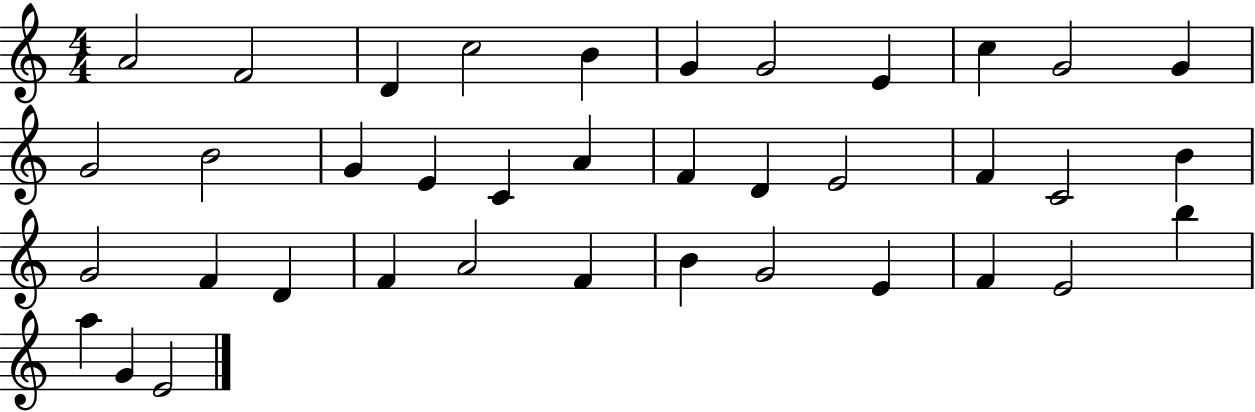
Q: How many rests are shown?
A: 0